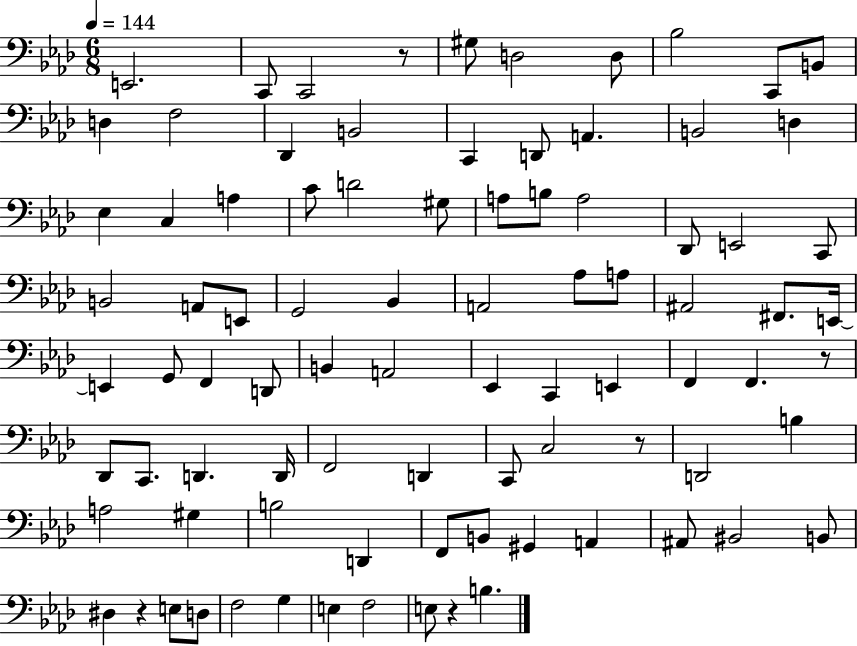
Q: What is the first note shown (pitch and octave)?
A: E2